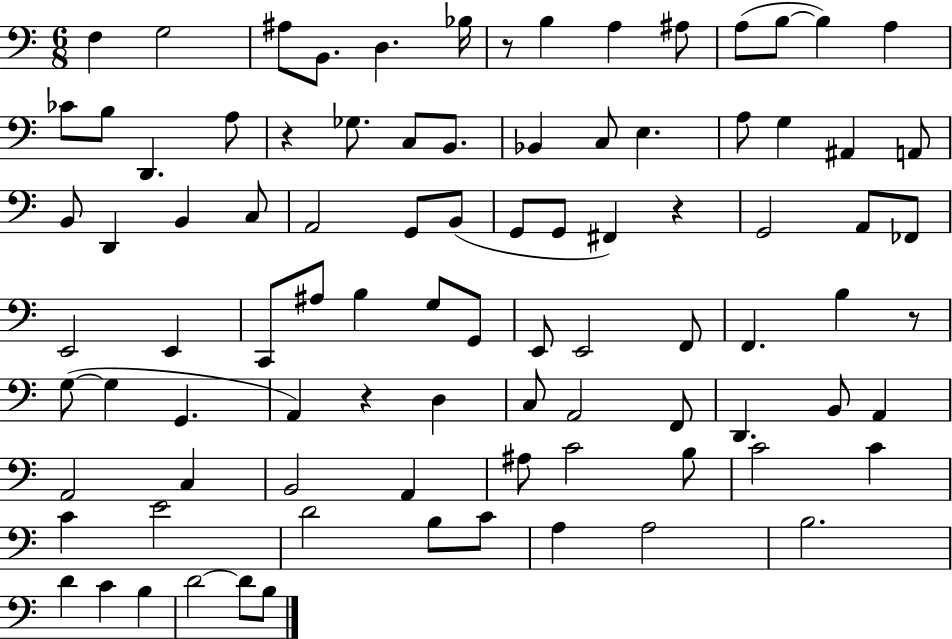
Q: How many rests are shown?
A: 5